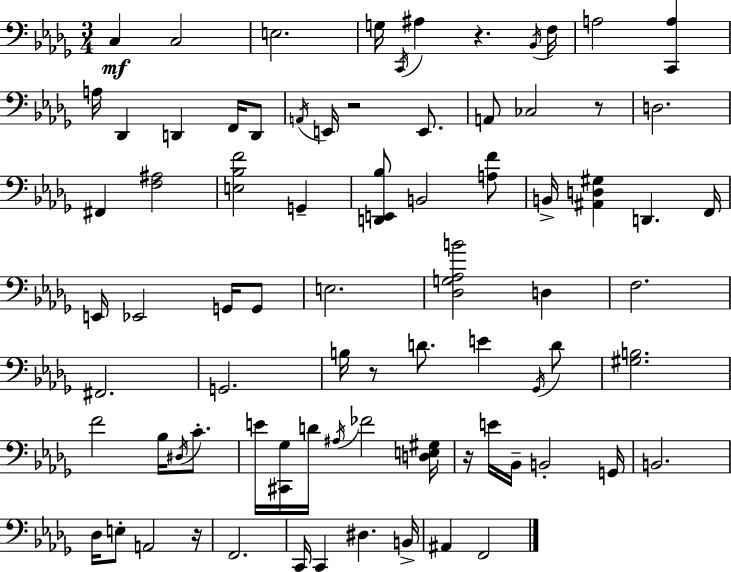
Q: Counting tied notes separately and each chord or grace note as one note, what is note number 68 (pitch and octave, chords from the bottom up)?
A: C2